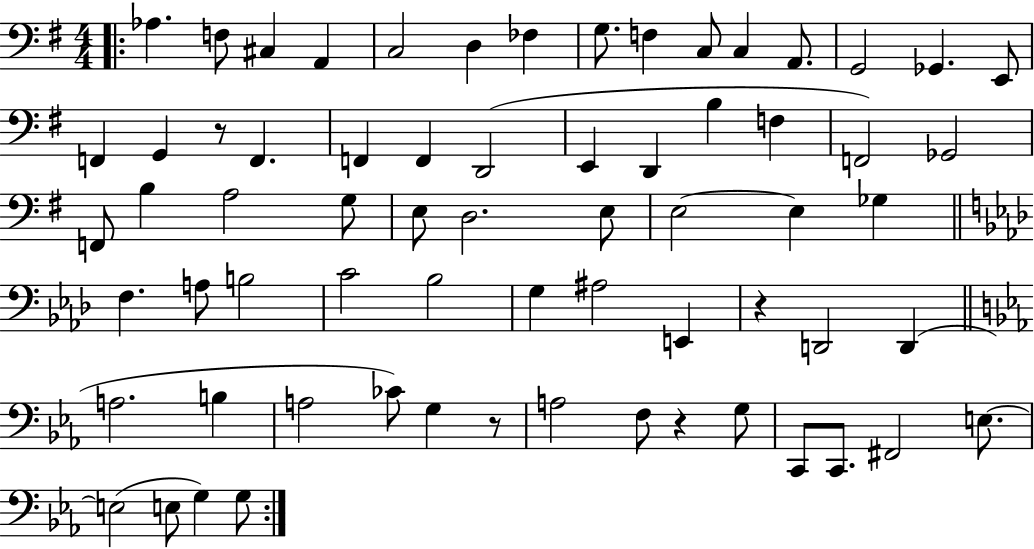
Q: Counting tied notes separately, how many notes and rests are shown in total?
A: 67